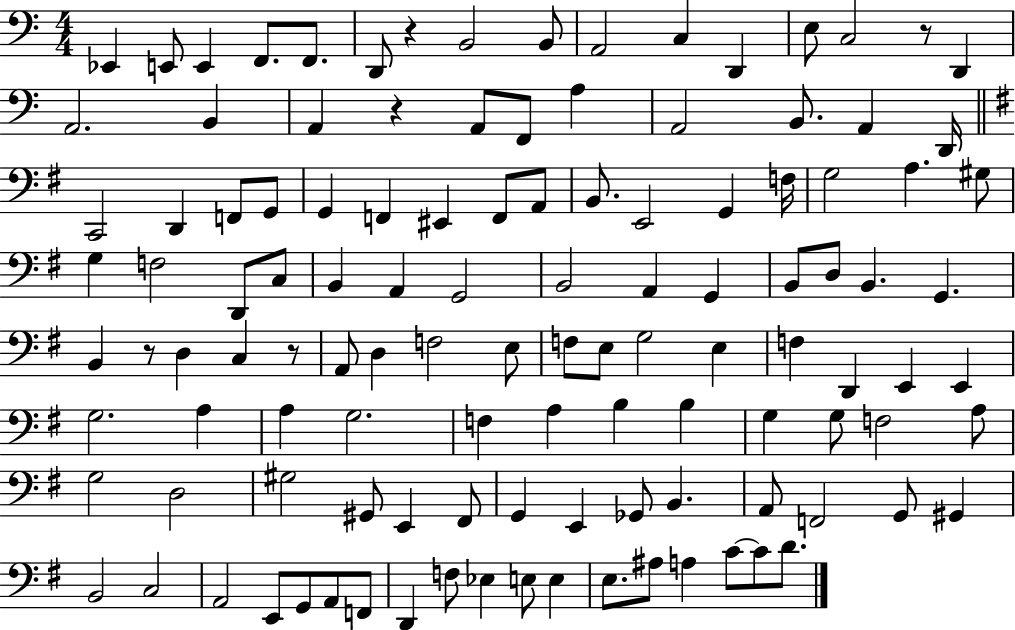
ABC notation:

X:1
T:
M:4/4
L:1/8
K:C clef=bass
_E,,2 =E,, =E,,2 F,,3/2 F,,3/2 | D,, z2 B,,4 B,, | A,,4 C,2 D,,2 | E, C,4 z D,,2 |
A,,6 B,,2 | A,,2 z2 A,, F,, A,2 | A,,4 B,,3/2 A,,2 D,,/2 ||
K:Em clef=bass
C,,4 D,,2 =F,, G,, | G,,2 =F,,2 ^E,,2 =F,, A,, | B,,3/2 E,,4 G,,2 =F,/2 | G,4 A,3 ^G, |
G,2 =F,4 D,, C, | B,,2 A,,2 G,,4 | B,,4 A,,2 G,,2 | B,, D, B,,3 G,,3 |
B,,2 z D,2 C,2 z | A,, D,2 =F,4 E, | =F, E, G,4 E,2 | =F,2 D,,2 E,,2 E,,2 |
G,6 A,2 | A,2 G,6 | =F,2 A,2 B,2 B,2 | G,2 G, =F,4 A, |
G,4 D,4 | ^G,4 ^G,, E,,2 F,, | G,,2 E,,2 _G,, B,,3 | A,, =F,,4 G,, ^G,,2 |
B,,4 C,4 | A,,4 E,, G,, A,, =F,, | D,,2 =F, _E,2 =E, =E,2 | E,3/2 ^A, =A,2 C- C D3/2 |]